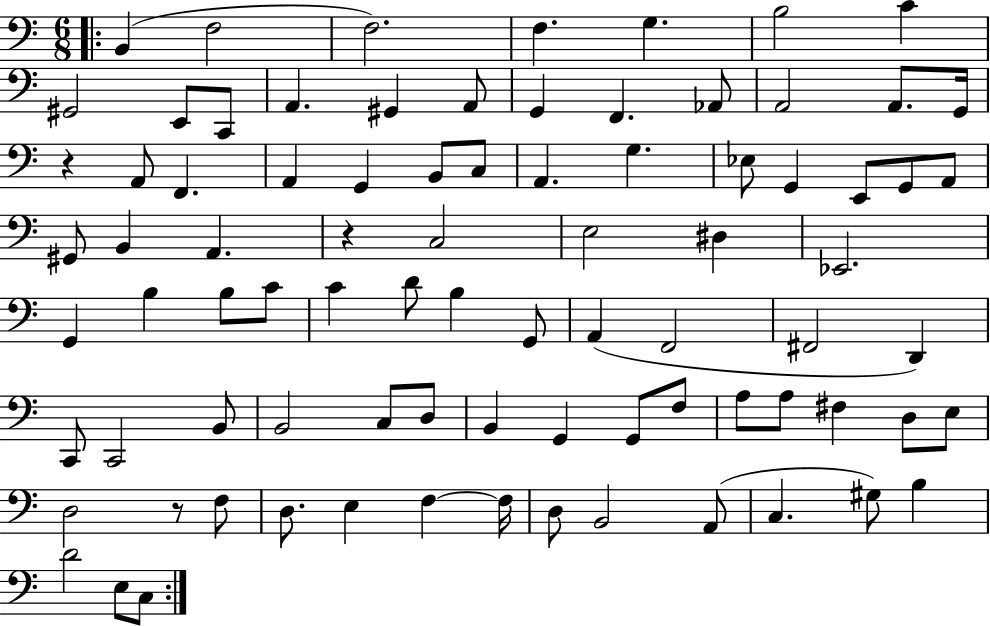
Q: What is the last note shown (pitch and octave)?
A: C3